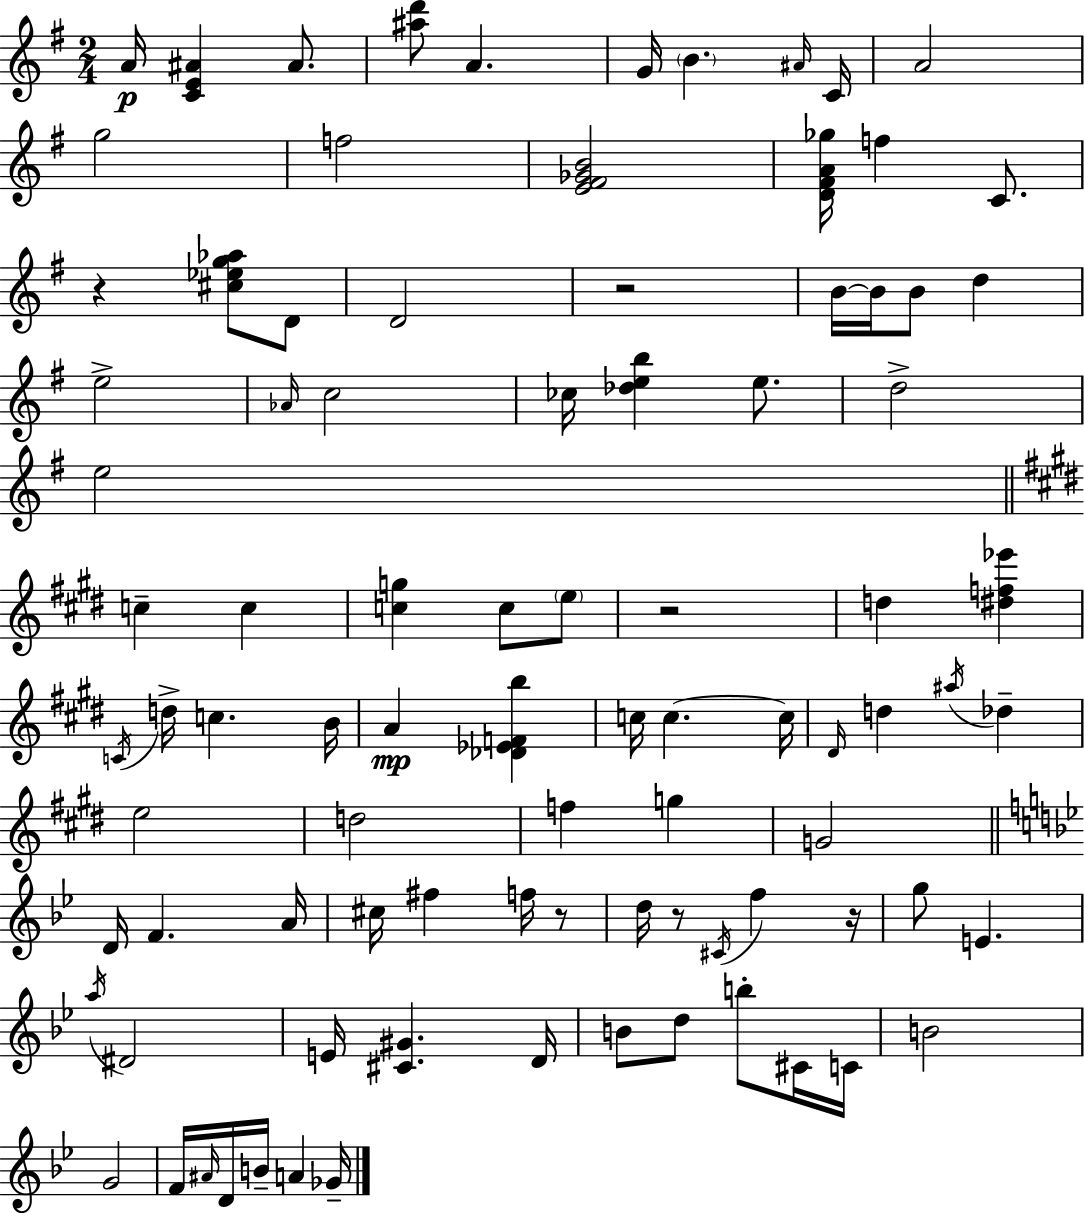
A4/s [C4,E4,A#4]/q A#4/e. [A#5,D6]/e A4/q. G4/s B4/q. {A#4/s} C4/s A4/h G5/h F5/h [E4,F#4,Gb4,B4]/h [D4,F#4,A4,Gb5]/s F5/q C4/e. R/q [C#5,Eb5,G5,Ab5]/e D4/e D4/h R/h B4/s B4/s B4/e D5/q E5/h {Ab4/s} C5/h Cb5/s [Db5,E5,B5]/q E5/e. D5/h E5/h C5/q C5/q [C5,G5]/q C5/e E5/e R/h D5/q [D#5,F5,Eb6]/q {C4/s} D5/s C5/q. B4/s A4/q [Db4,Eb4,F4,B5]/q C5/s C5/q. C5/s {D#4/s} D5/q {A#5/s} Db5/q E5/h D5/h F5/q G5/q G4/h D4/s F4/q. A4/s C#5/s F#5/q F5/s R/e D5/s R/e {C#4/s} F5/q R/s G5/e E4/q. {A5/s} D#4/h E4/s [C#4,G#4]/q. D4/s B4/e D5/e B5/e C#4/s C4/s B4/h G4/h F4/s {A#4/s} D4/s B4/s A4/q Gb4/s